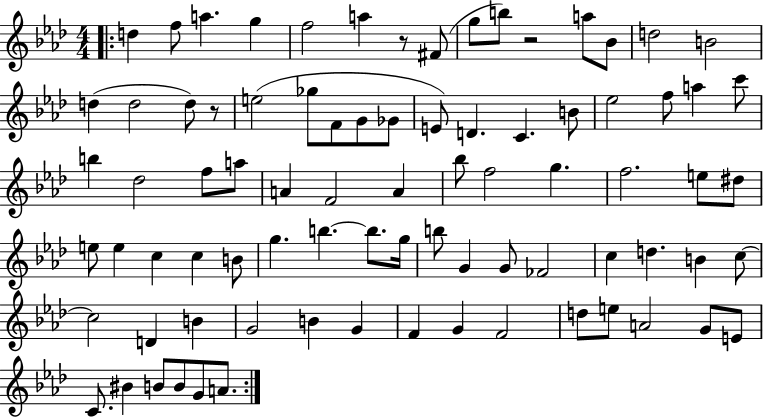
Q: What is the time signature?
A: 4/4